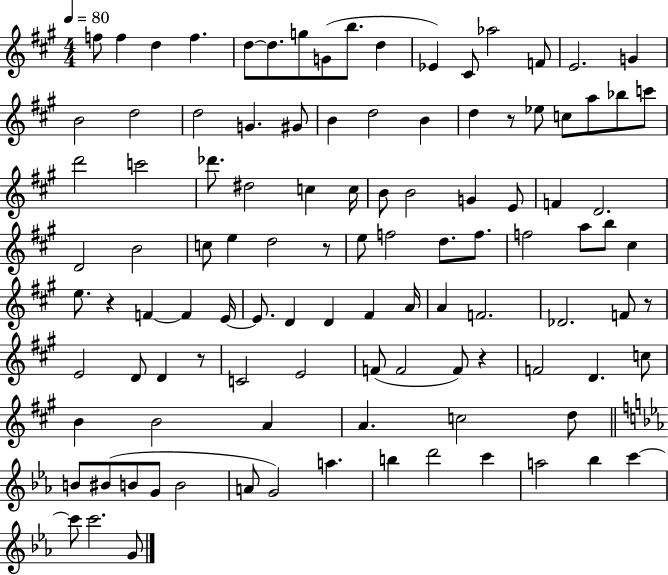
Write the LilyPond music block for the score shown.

{
  \clef treble
  \numericTimeSignature
  \time 4/4
  \key a \major
  \tempo 4 = 80
  f''8 f''4 d''4 f''4. | d''8~ d''8. g''8 g'8( b''8. d''4 | ees'4) cis'8 aes''2 f'8 | e'2. g'4 | \break b'2 d''2 | d''2 g'4. gis'8 | b'4 d''2 b'4 | d''4 r8 ees''8 c''8 a''8 bes''8 c'''8 | \break d'''2 c'''2 | des'''8. dis''2 c''4 c''16 | b'8 b'2 g'4 e'8 | f'4 d'2. | \break d'2 b'2 | c''8 e''4 d''2 r8 | e''8 f''2 d''8. f''8. | f''2 a''8 b''8 cis''4 | \break e''8. r4 f'4~ f'4 e'16~ | e'8. d'4 d'4 fis'4 a'16 | a'4 f'2. | des'2. f'8 r8 | \break e'2 d'8 d'4 r8 | c'2 e'2 | f'8( f'2 f'8) r4 | f'2 d'4. c''8 | \break b'4 b'2 a'4 | a'4. c''2 d''8 | \bar "||" \break \key ees \major b'8 bis'8( b'8 g'8 b'2 | a'8 g'2) a''4. | b''4 d'''2 c'''4 | a''2 bes''4 c'''4~ | \break c'''8 c'''2. g'8 | \bar "|."
}